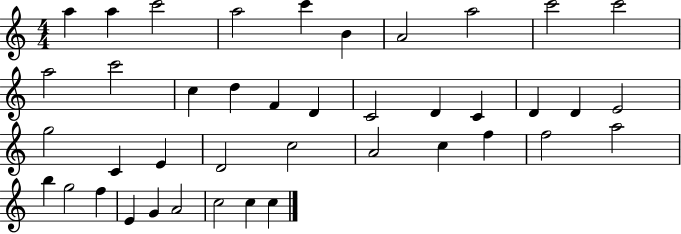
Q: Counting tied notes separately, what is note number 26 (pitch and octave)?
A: D4